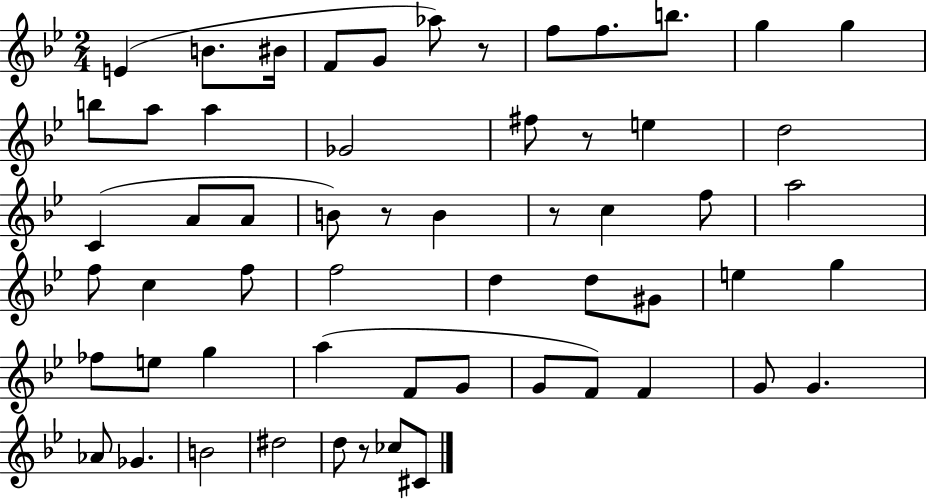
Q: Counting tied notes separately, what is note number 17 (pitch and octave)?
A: E5